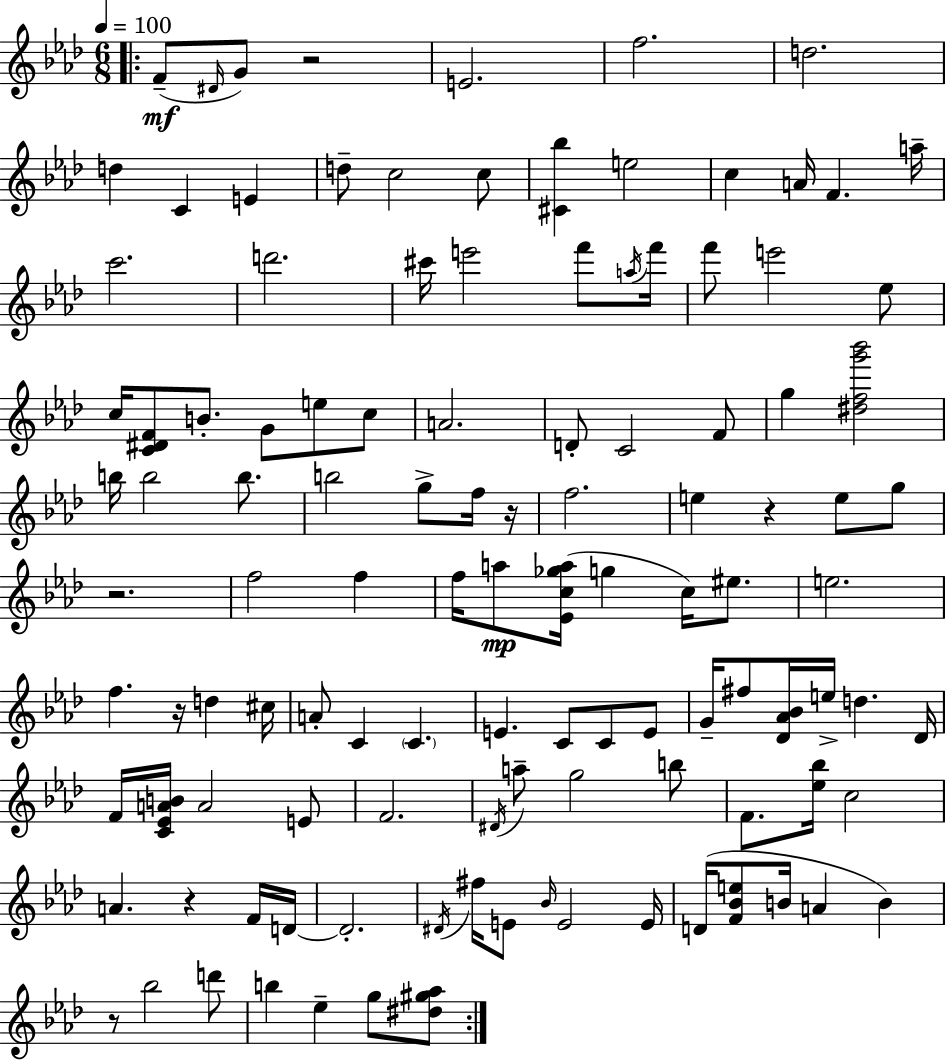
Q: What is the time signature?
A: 6/8